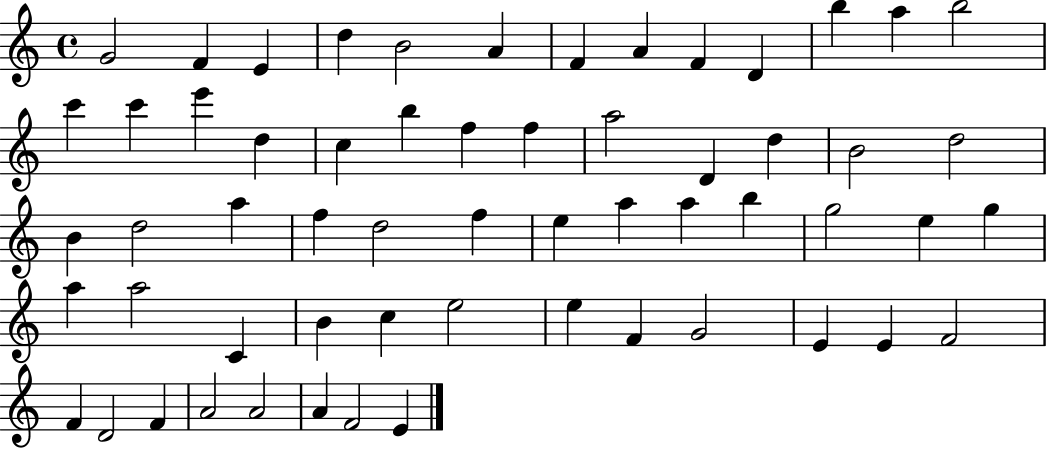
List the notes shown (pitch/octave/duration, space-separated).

G4/h F4/q E4/q D5/q B4/h A4/q F4/q A4/q F4/q D4/q B5/q A5/q B5/h C6/q C6/q E6/q D5/q C5/q B5/q F5/q F5/q A5/h D4/q D5/q B4/h D5/h B4/q D5/h A5/q F5/q D5/h F5/q E5/q A5/q A5/q B5/q G5/h E5/q G5/q A5/q A5/h C4/q B4/q C5/q E5/h E5/q F4/q G4/h E4/q E4/q F4/h F4/q D4/h F4/q A4/h A4/h A4/q F4/h E4/q